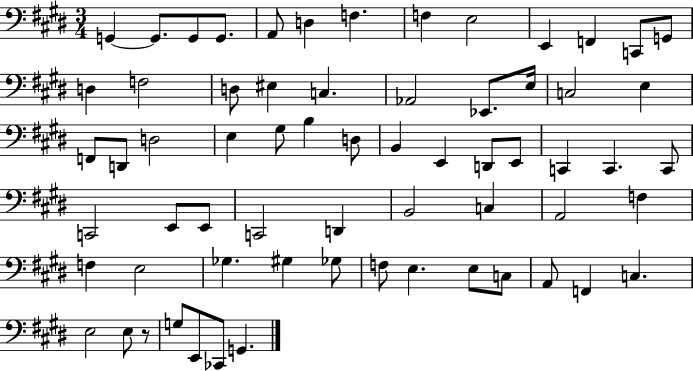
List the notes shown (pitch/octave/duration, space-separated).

G2/q G2/e. G2/e G2/e. A2/e D3/q F3/q. F3/q E3/h E2/q F2/q C2/e G2/e D3/q F3/h D3/e E#3/q C3/q. Ab2/h Eb2/e. E3/s C3/h E3/q F2/e D2/e D3/h E3/q G#3/e B3/q D3/e B2/q E2/q D2/e E2/e C2/q C2/q. C2/e C2/h E2/e E2/e C2/h D2/q B2/h C3/q A2/h F3/q F3/q E3/h Gb3/q. G#3/q Gb3/e F3/e E3/q. E3/e C3/e A2/e F2/q C3/q. E3/h E3/e R/e G3/e E2/e Cb2/e G2/q.